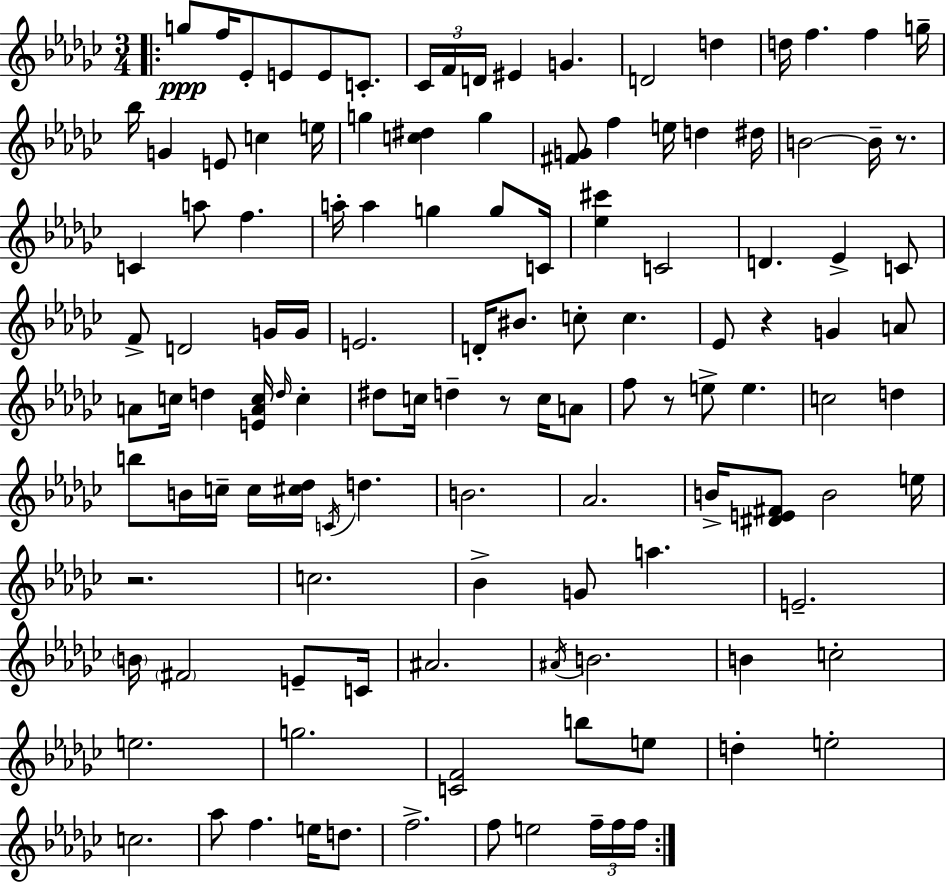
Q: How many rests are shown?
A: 5